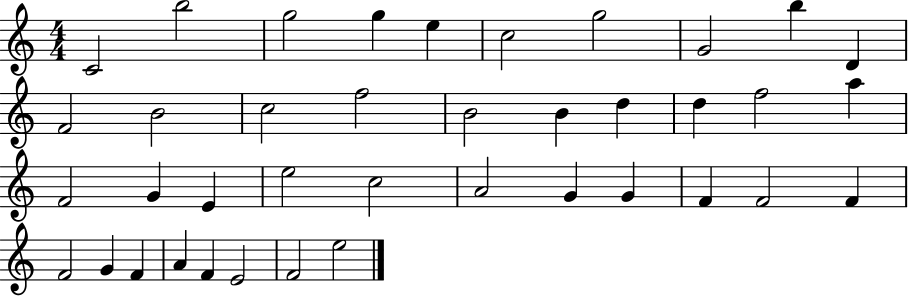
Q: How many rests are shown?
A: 0